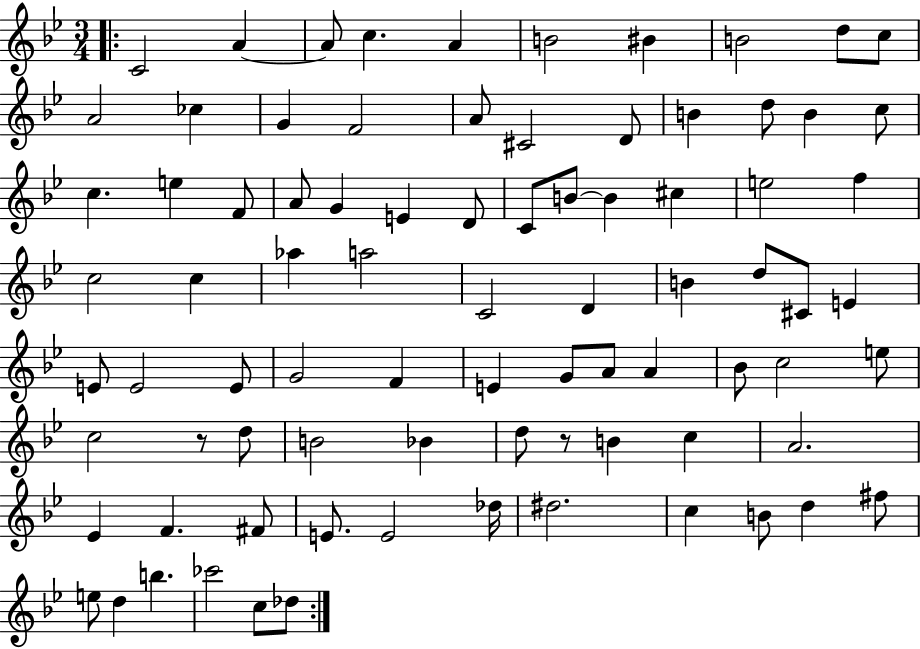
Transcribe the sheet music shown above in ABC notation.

X:1
T:
M:3/4
L:1/8
K:Bb
|: C4 A2- | A c3 A2 | =B4 ^B2 | =B4 d c |
A4 _c2 | G2 F4 | A ^C4 D | =B2 d =B2 c |
c3 =e2 F | A G2 =E2 D | C =B- =B2 ^c2 | =e4 f2 |
c4 c2 | _a2 =a4 | C4 D2 | =B2 d ^C =E2 |
=E =E4 =E | G4 F2 | =E2 G A A2 | B c4 =e |
c4 z d | =B4 _B2 | d z =B2 c2 | A6 |
E2 F3 ^F | =E3/2 =E4 _d/2 | ^d6 | c2 =B d2 ^f |
=e d2 =b3 | _c'4 =c _d :|